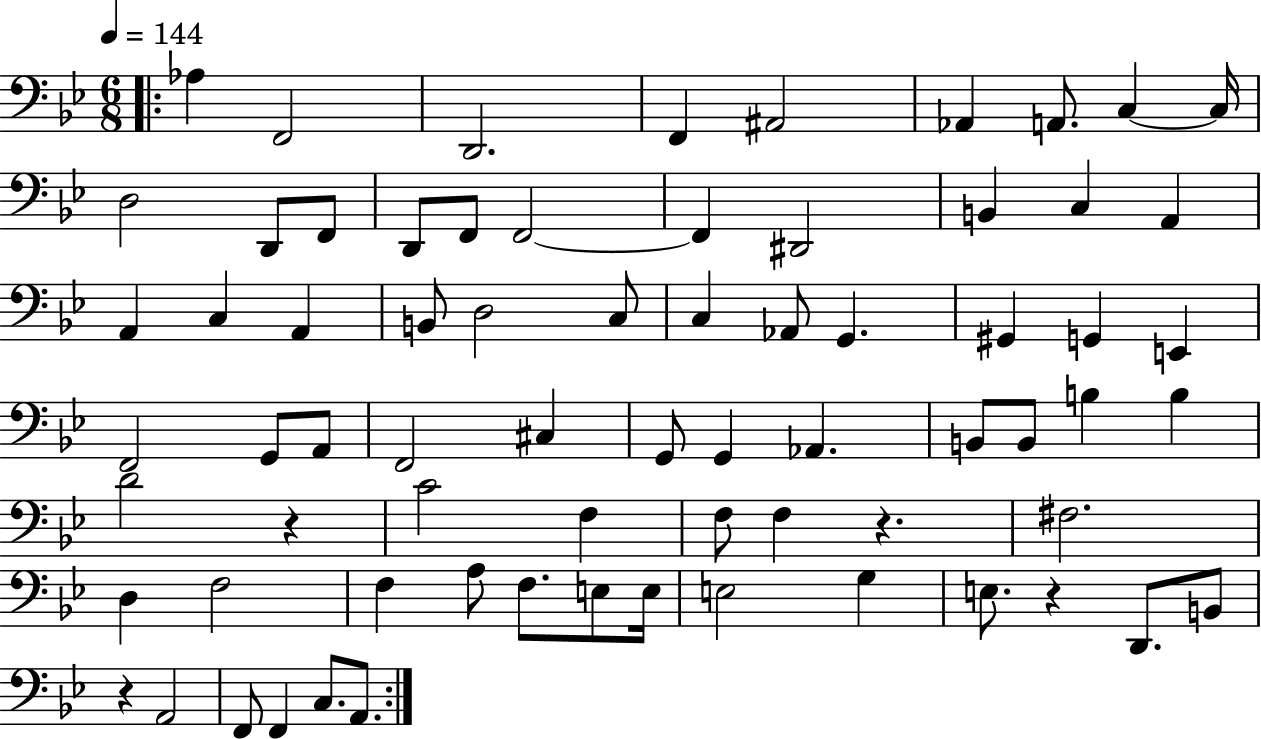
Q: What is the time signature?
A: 6/8